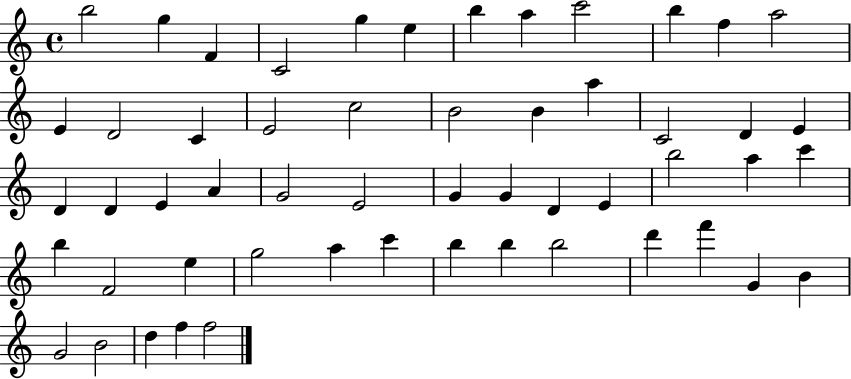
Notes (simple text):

B5/h G5/q F4/q C4/h G5/q E5/q B5/q A5/q C6/h B5/q F5/q A5/h E4/q D4/h C4/q E4/h C5/h B4/h B4/q A5/q C4/h D4/q E4/q D4/q D4/q E4/q A4/q G4/h E4/h G4/q G4/q D4/q E4/q B5/h A5/q C6/q B5/q F4/h E5/q G5/h A5/q C6/q B5/q B5/q B5/h D6/q F6/q G4/q B4/q G4/h B4/h D5/q F5/q F5/h